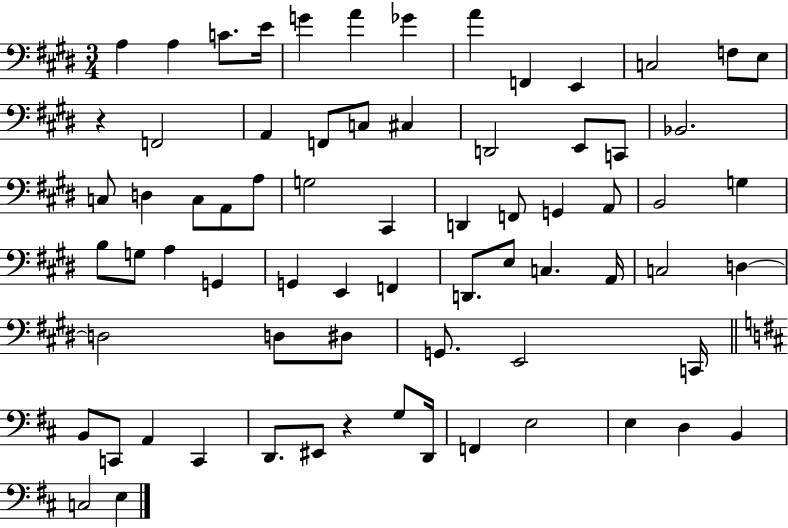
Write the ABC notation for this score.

X:1
T:
M:3/4
L:1/8
K:E clef=bass
A,2 A,2 =C3/2 E/2 | =G2 A2 _G2 | A2 =F,,2 E,,2 | =C,4 =F, E, |
z2 =F,,4 | A,,2 =F,, =C, ^C,2 | =D,,4 E,, =C,, | _B,,6 |
=C, =D,2 =C, A,, A, | =G,4 C,,2 | =D,,2 =F,, =G,,2 A,, | B,,4 =G,2 |
B, =G, A,2 =G,,2 | =G,,2 E,,2 =F,,2 | =D,,3/2 E, =C,3 A,,/2 | =C,4 =D,2- |
=D,4 =D, ^D, | =G,,3/2 E,,4 =C,,/2 ||
K:Bm clef=bass
B,, =C,, A,,2 =C,,2 | D,,3/2 ^E,, z2 G, D,,/2 | =F,,2 E,4 | E,2 D,2 B,,2 |
=C,4 E,2 |]